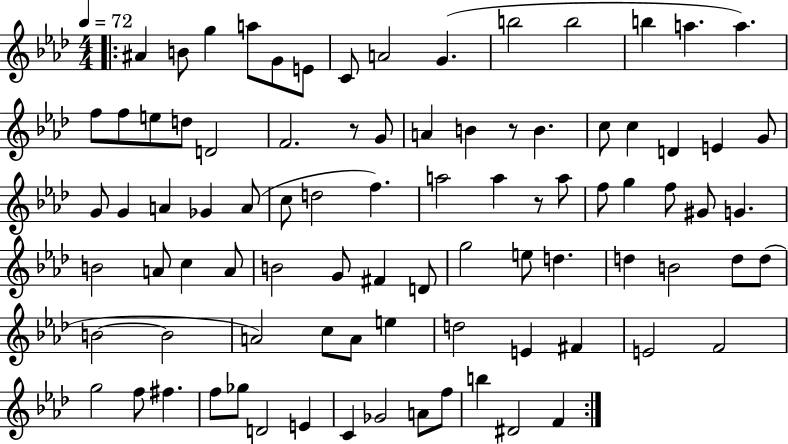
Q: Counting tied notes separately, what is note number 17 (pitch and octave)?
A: E5